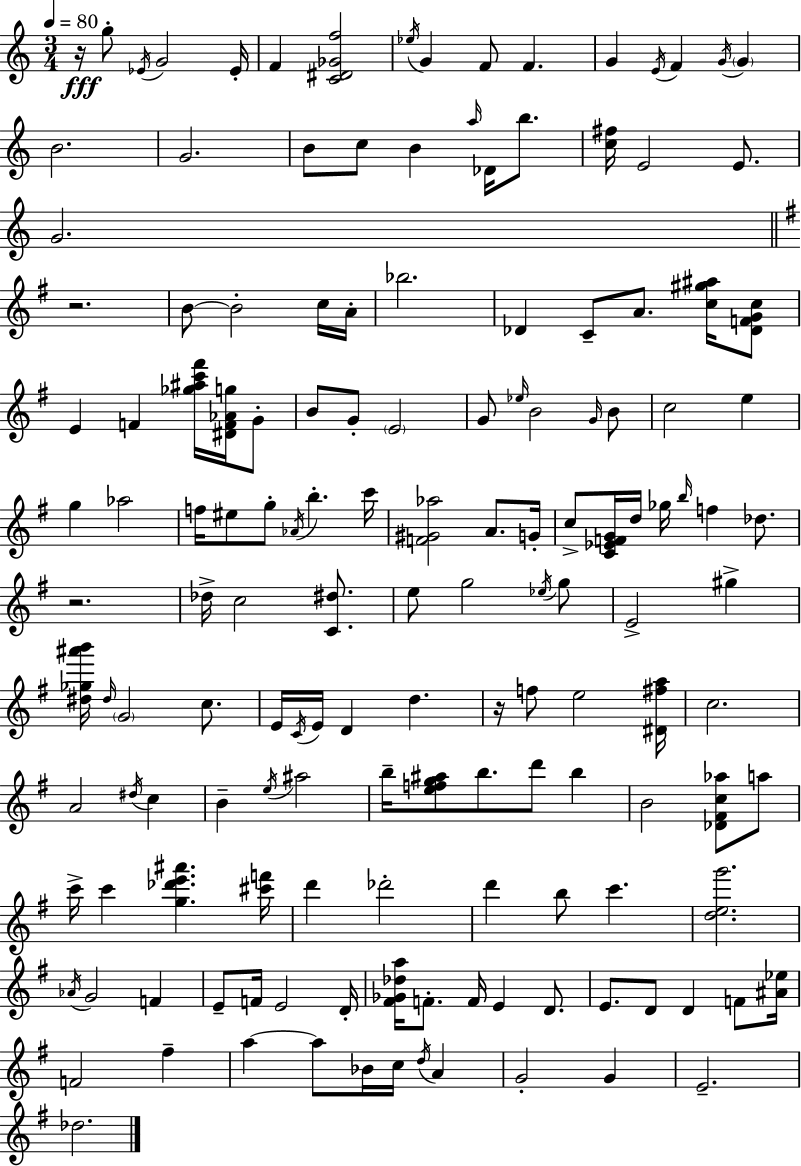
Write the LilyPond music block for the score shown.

{
  \clef treble
  \numericTimeSignature
  \time 3/4
  \key c \major
  \tempo 4 = 80
  r16\fff g''8-. \acciaccatura { ees'16 } g'2 ees'16-. | f'4 <c' dis' ges' f''>2 | \acciaccatura { ees''16 } g'4 f'8 f'4. | g'4 \acciaccatura { e'16 } f'4 \acciaccatura { g'16 } \parenthesize g'4 | \break b'2. | g'2. | b'8 c''8 b'4 \grace { a''16 } des'16 b''8. | <c'' fis''>16 e'2 e'8. | \break g'2. | \bar "||" \break \key g \major r2. | b'8~ b'2-. c''16 a'16-. | bes''2. | des'4 c'8-- a'8. <c'' gis'' ais''>16 <des' f' g' c''>8 | \break e'4 f'4 <ges'' ais'' c''' fis'''>16 <dis' f' aes' g''>16 g'8-. | b'8 g'8-. \parenthesize e'2 | g'8 \grace { ees''16 } b'2 \grace { g'16 } b'8 | c''2 e''4 | \break g''4 aes''2 | f''16 eis''8 g''8-. \acciaccatura { aes'16 } b''4.-. c'''16 | <f' gis' aes''>2 a'8. g'16-. | c''8-> <c' ees' f' g'>16 d''16 ges''16 \grace { b''16 } f''4 des''8. | \break r2. | des''16-> c''2 <c' dis''>8. | e''8 g''2 \acciaccatura { ees''16 } g''8 | e'2-> gis''4-> | \break <dis'' ges'' ais''' b'''>16 \grace { dis''16 } \parenthesize g'2 c''8. | e'16 \acciaccatura { c'16 } e'16 d'4 d''4. | r16 f''8 e''2 <dis' fis'' a''>16 | c''2. | \break a'2 \acciaccatura { dis''16 } c''4 | b'4-- \acciaccatura { e''16 } ais''2 | b''16-- <e'' f'' g'' ais''>8 b''8. d'''8 b''4 | b'2 <des' fis' c'' aes''>8 a''8 | \break c'''16-> c'''4 <g'' des''' e''' ais'''>4. <cis''' f'''>16 | d'''4 des'''2-. | d'''4 b''8 c'''4. | <d'' e'' g'''>2. | \break \acciaccatura { aes'16 } g'2 f'4 | e'8-- f'16 e'2 d'16-. | <fis' ges' des'' a''>16 f'8.-. f'16 e'4 d'8. | e'8. d'8 d'4 f'8 <ais' ees''>16 | \break f'2 fis''4-- | a''4~ a''8 bes'16 c''16 \acciaccatura { d''16 } a'4 | g'2-. g'4 | e'2.-- | \break des''2. | \bar "|."
}